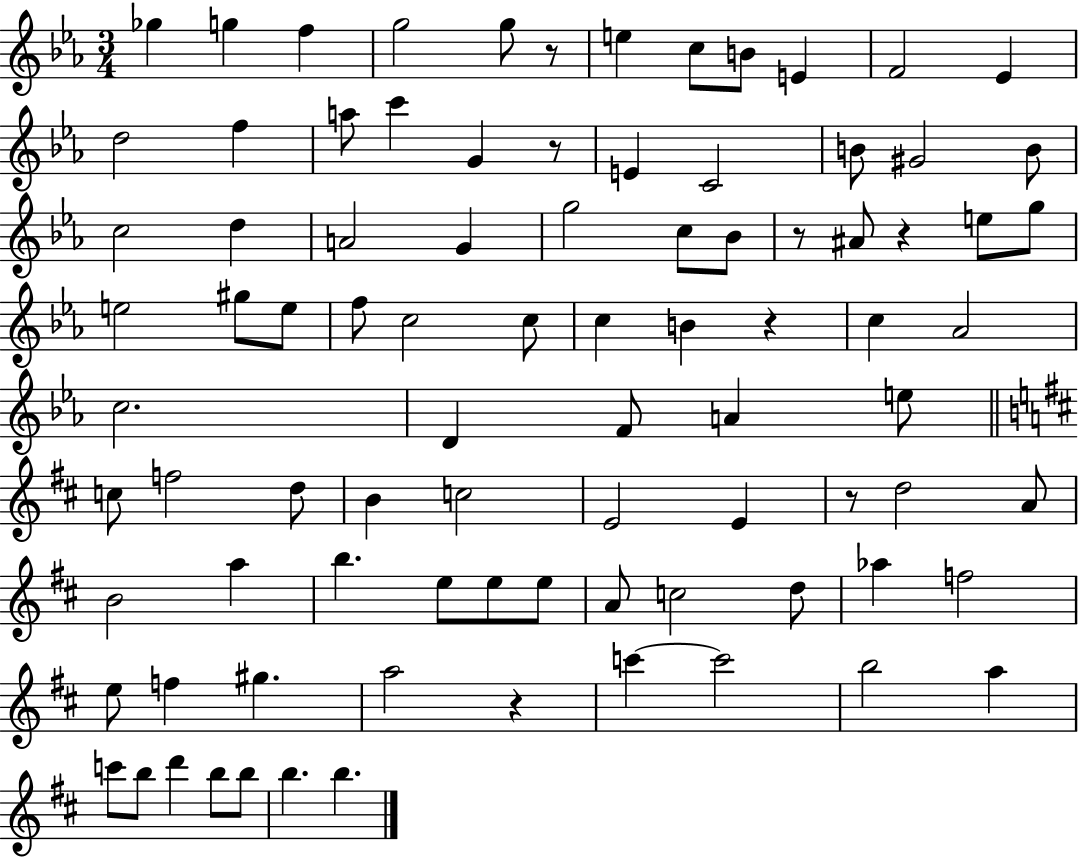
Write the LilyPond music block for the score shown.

{
  \clef treble
  \numericTimeSignature
  \time 3/4
  \key ees \major
  ges''4 g''4 f''4 | g''2 g''8 r8 | e''4 c''8 b'8 e'4 | f'2 ees'4 | \break d''2 f''4 | a''8 c'''4 g'4 r8 | e'4 c'2 | b'8 gis'2 b'8 | \break c''2 d''4 | a'2 g'4 | g''2 c''8 bes'8 | r8 ais'8 r4 e''8 g''8 | \break e''2 gis''8 e''8 | f''8 c''2 c''8 | c''4 b'4 r4 | c''4 aes'2 | \break c''2. | d'4 f'8 a'4 e''8 | \bar "||" \break \key d \major c''8 f''2 d''8 | b'4 c''2 | e'2 e'4 | r8 d''2 a'8 | \break b'2 a''4 | b''4. e''8 e''8 e''8 | a'8 c''2 d''8 | aes''4 f''2 | \break e''8 f''4 gis''4. | a''2 r4 | c'''4~ c'''2 | b''2 a''4 | \break c'''8 b''8 d'''4 b''8 b''8 | b''4. b''4. | \bar "|."
}